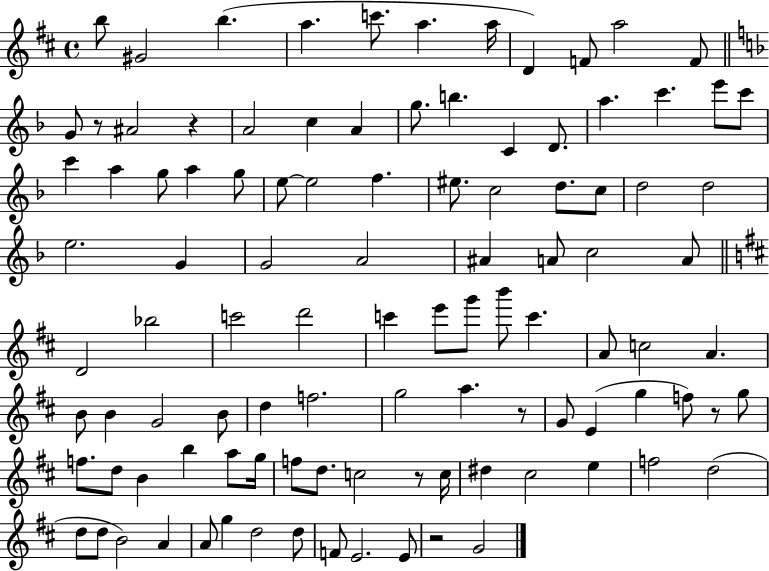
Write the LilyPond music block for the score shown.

{
  \clef treble
  \time 4/4
  \defaultTimeSignature
  \key d \major
  b''8 gis'2 b''4.( | a''4. c'''8. a''4. a''16 | d'4) f'8 a''2 f'8 | \bar "||" \break \key f \major g'8 r8 ais'2 r4 | a'2 c''4 a'4 | g''8. b''4. c'4 d'8. | a''4. c'''4. e'''8 c'''8 | \break c'''4 a''4 g''8 a''4 g''8 | e''8~ e''2 f''4. | eis''8. c''2 d''8. c''8 | d''2 d''2 | \break e''2. g'4 | g'2 a'2 | ais'4 a'8 c''2 a'8 | \bar "||" \break \key b \minor d'2 bes''2 | c'''2 d'''2 | c'''4 e'''8 g'''8 b'''8 c'''4. | a'8 c''2 a'4. | \break b'8 b'4 g'2 b'8 | d''4 f''2. | g''2 a''4. r8 | g'8 e'4( g''4 f''8) r8 g''8 | \break f''8. d''8 b'4 b''4 a''8 g''16 | f''8 d''8. c''2 r8 c''16 | dis''4 cis''2 e''4 | f''2 d''2( | \break d''8 d''8 b'2) a'4 | a'8 g''4 d''2 d''8 | f'8 e'2. e'8 | r2 g'2 | \break \bar "|."
}